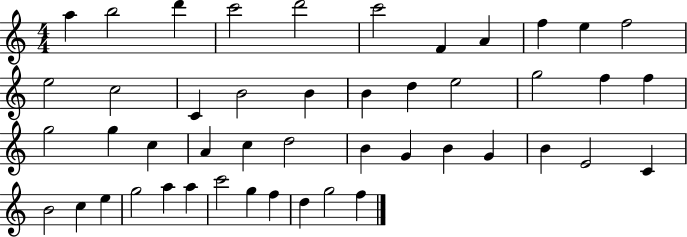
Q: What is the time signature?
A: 4/4